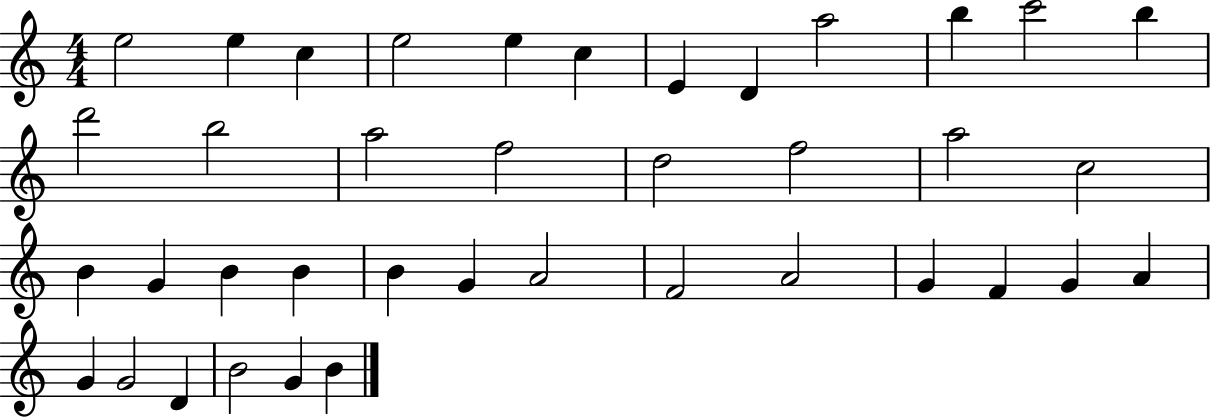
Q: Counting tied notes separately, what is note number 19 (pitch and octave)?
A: A5